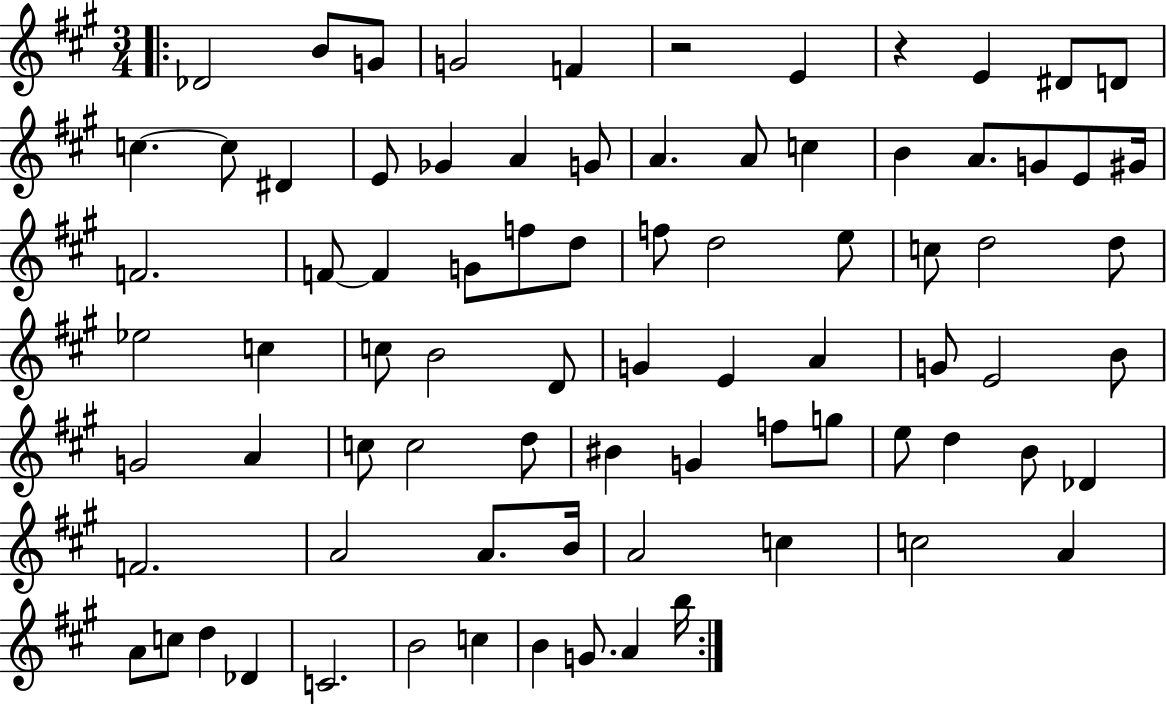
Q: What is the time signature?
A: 3/4